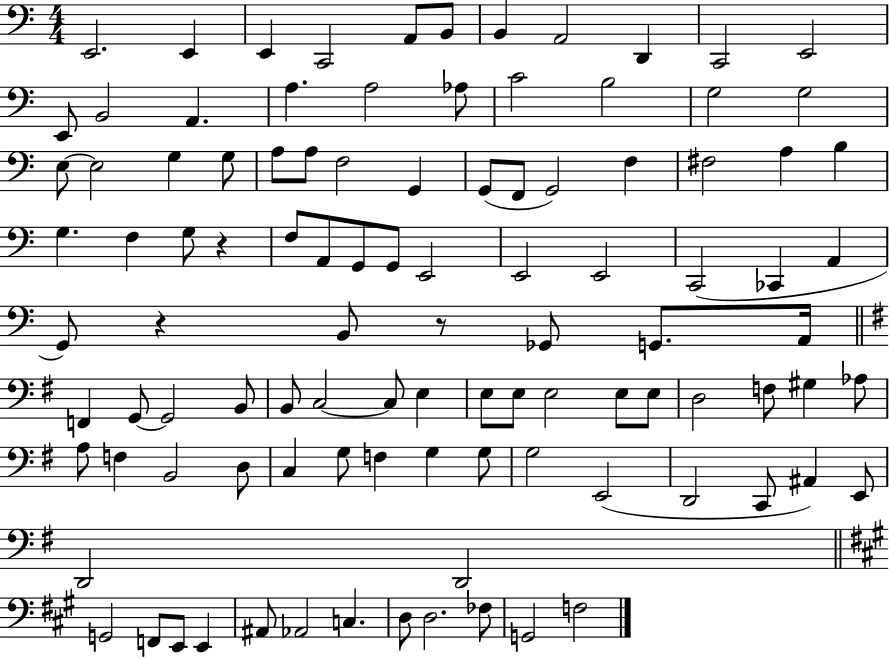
{
  \clef bass
  \numericTimeSignature
  \time 4/4
  \key c \major
  e,2. e,4 | e,4 c,2 a,8 b,8 | b,4 a,2 d,4 | c,2 e,2 | \break e,8 b,2 a,4. | a4. a2 aes8 | c'2 b2 | g2 g2 | \break e8~ e2 g4 g8 | a8 a8 f2 g,4 | g,8( f,8 g,2) f4 | fis2 a4 b4 | \break g4. f4 g8 r4 | f8 a,8 g,8 g,8 e,2 | e,2 e,2 | c,2( ces,4 a,4 | \break g,8) r4 b,8 r8 ges,8 g,8. a,16 | \bar "||" \break \key g \major f,4 g,8~ g,2 b,8 | b,8 c2~ c8 e4 | e8 e8 e2 e8 e8 | d2 f8 gis4 aes8 | \break a8 f4 b,2 d8 | c4 g8 f4 g4 g8 | g2 e,2( | d,2 c,8 ais,4) e,8 | \break d,2 d,2 | \bar "||" \break \key a \major g,2 f,8 e,8 e,4 | ais,8 aes,2 c4. | d8 d2. fes8 | g,2 f2 | \break \bar "|."
}